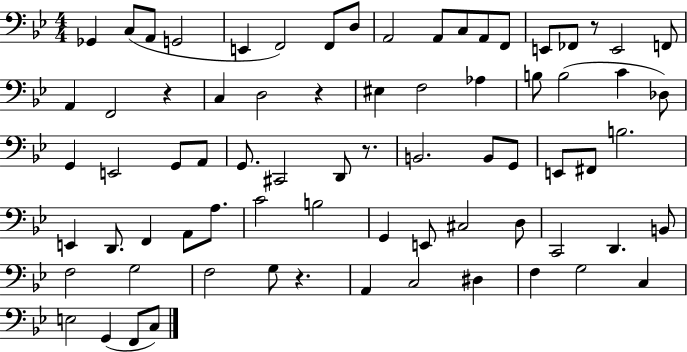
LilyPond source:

{
  \clef bass
  \numericTimeSignature
  \time 4/4
  \key bes \major
  ges,4 c8( a,8 g,2 | e,4 f,2) f,8 d8 | a,2 a,8 c8 a,8 f,8 | e,8 fes,8 r8 e,2 f,8 | \break a,4 f,2 r4 | c4 d2 r4 | eis4 f2 aes4 | b8 b2( c'4 des8) | \break g,4 e,2 g,8 a,8 | g,8. cis,2 d,8 r8. | b,2. b,8 g,8 | e,8 fis,8 b2. | \break e,4 d,8. f,4 a,8 a8. | c'2 b2 | g,4 e,8 cis2 d8 | c,2 d,4. b,8 | \break f2 g2 | f2 g8 r4. | a,4 c2 dis4 | f4 g2 c4 | \break e2 g,4( f,8 c8) | \bar "|."
}